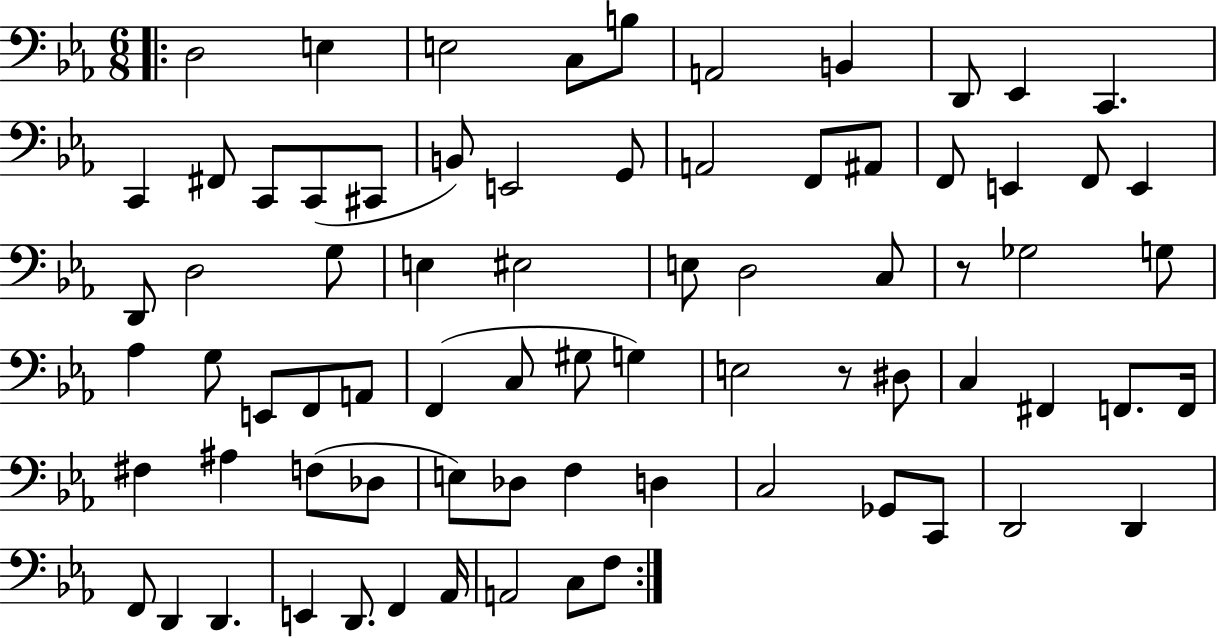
{
  \clef bass
  \numericTimeSignature
  \time 6/8
  \key ees \major
  \repeat volta 2 { \bar ".|:" d2 e4 | e2 c8 b8 | a,2 b,4 | d,8 ees,4 c,4. | \break c,4 fis,8 c,8 c,8( cis,8 | b,8) e,2 g,8 | a,2 f,8 ais,8 | f,8 e,4 f,8 e,4 | \break d,8 d2 g8 | e4 eis2 | e8 d2 c8 | r8 ges2 g8 | \break aes4 g8 e,8 f,8 a,8 | f,4( c8 gis8 g4) | e2 r8 dis8 | c4 fis,4 f,8. f,16 | \break fis4 ais4 f8( des8 | e8) des8 f4 d4 | c2 ges,8 c,8 | d,2 d,4 | \break f,8 d,4 d,4. | e,4 d,8. f,4 aes,16 | a,2 c8 f8 | }
}